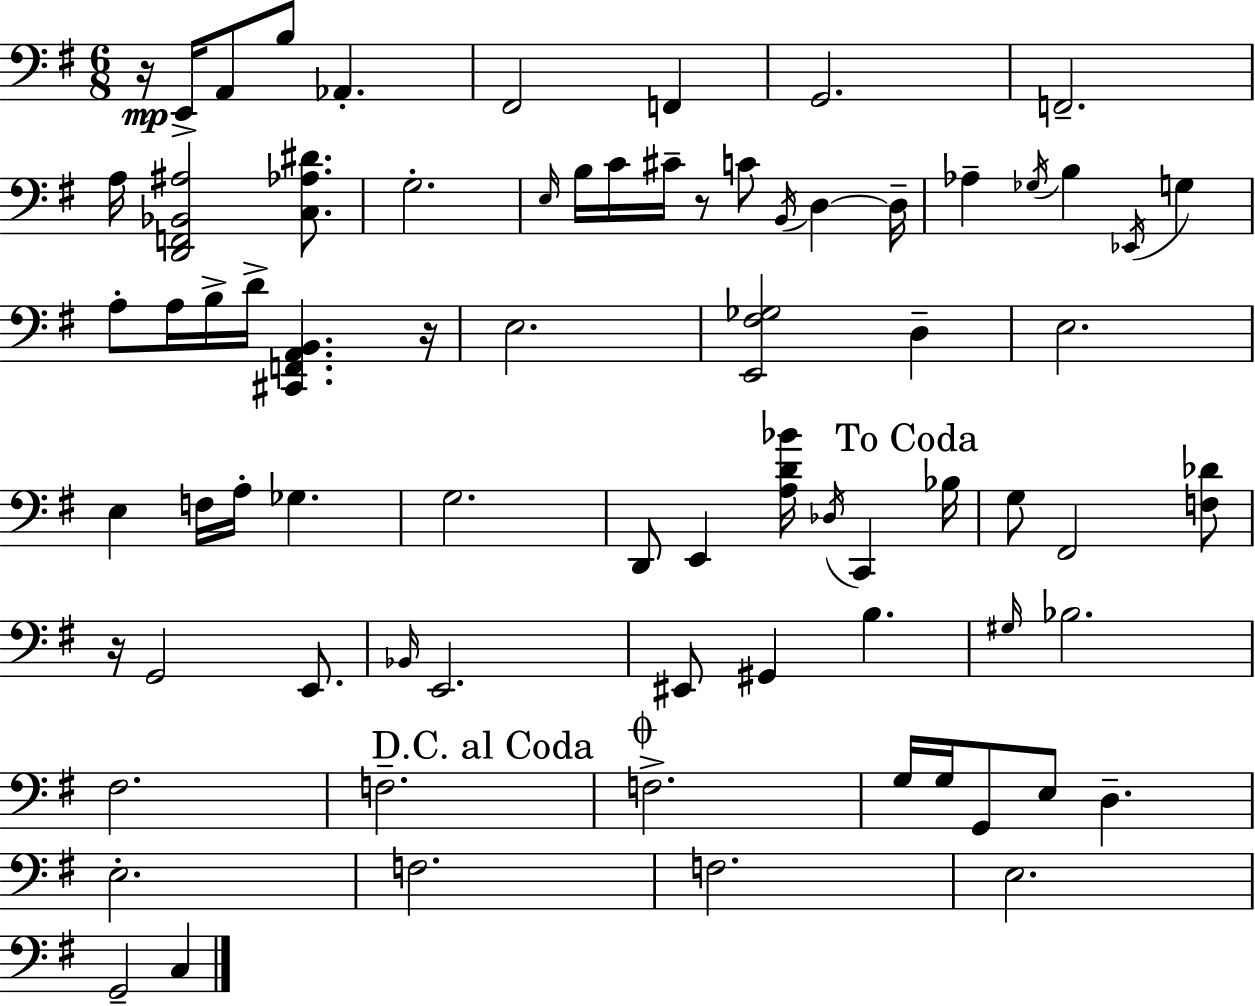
{
  \clef bass
  \numericTimeSignature
  \time 6/8
  \key g \major
  r16\mp e,16-> a,8 b8 aes,4.-. | fis,2 f,4 | g,2. | f,2.-- | \break a16 <d, f, bes, ais>2 <c aes dis'>8. | g2.-. | \grace { e16 } b16 c'16 cis'16-- r8 c'8 \acciaccatura { b,16 } d4~ d16-- | aes4-- \acciaccatura { ges16 } b4 \acciaccatura { ees,16 } g4 | \break a8-. a16 b16-> d'16-> <cis, f, a, b,>4. r16 | e2. | <e, fis ges>2 d4-- | e2. | \break e4 f16 a16-. ges4. | g2. | d,8 e,4 <a d' bes'>16 \acciaccatura { des16 } c,4 bes16 | \once \override Score.RehearsalMark.break-visibility = #begin-of-line-invisible \once \override Score.RehearsalMark.self-alignment-X = #RIGHT \mark "To Coda" g8 fis,2 <f des'>8 | \break r16 g,2 e,8. | \grace { bes,16 } e,2. | eis,8 gis,4 b4. | \grace { gis16 } bes2. | \break fis2. | f2.-- | \once \override Score.RehearsalMark.break-visibility = #begin-of-line-invisible \once \override Score.RehearsalMark.self-alignment-X = #RIGHT \mark "D.C. al Coda" <>^\markup { \musicglyph "scripts.coda" } f2.-> | g16 g16 g,8 e8 d4.-- | \break e2.-. | f2. | f2. | e2. | \break g,2-- c4 | \bar "|."
}